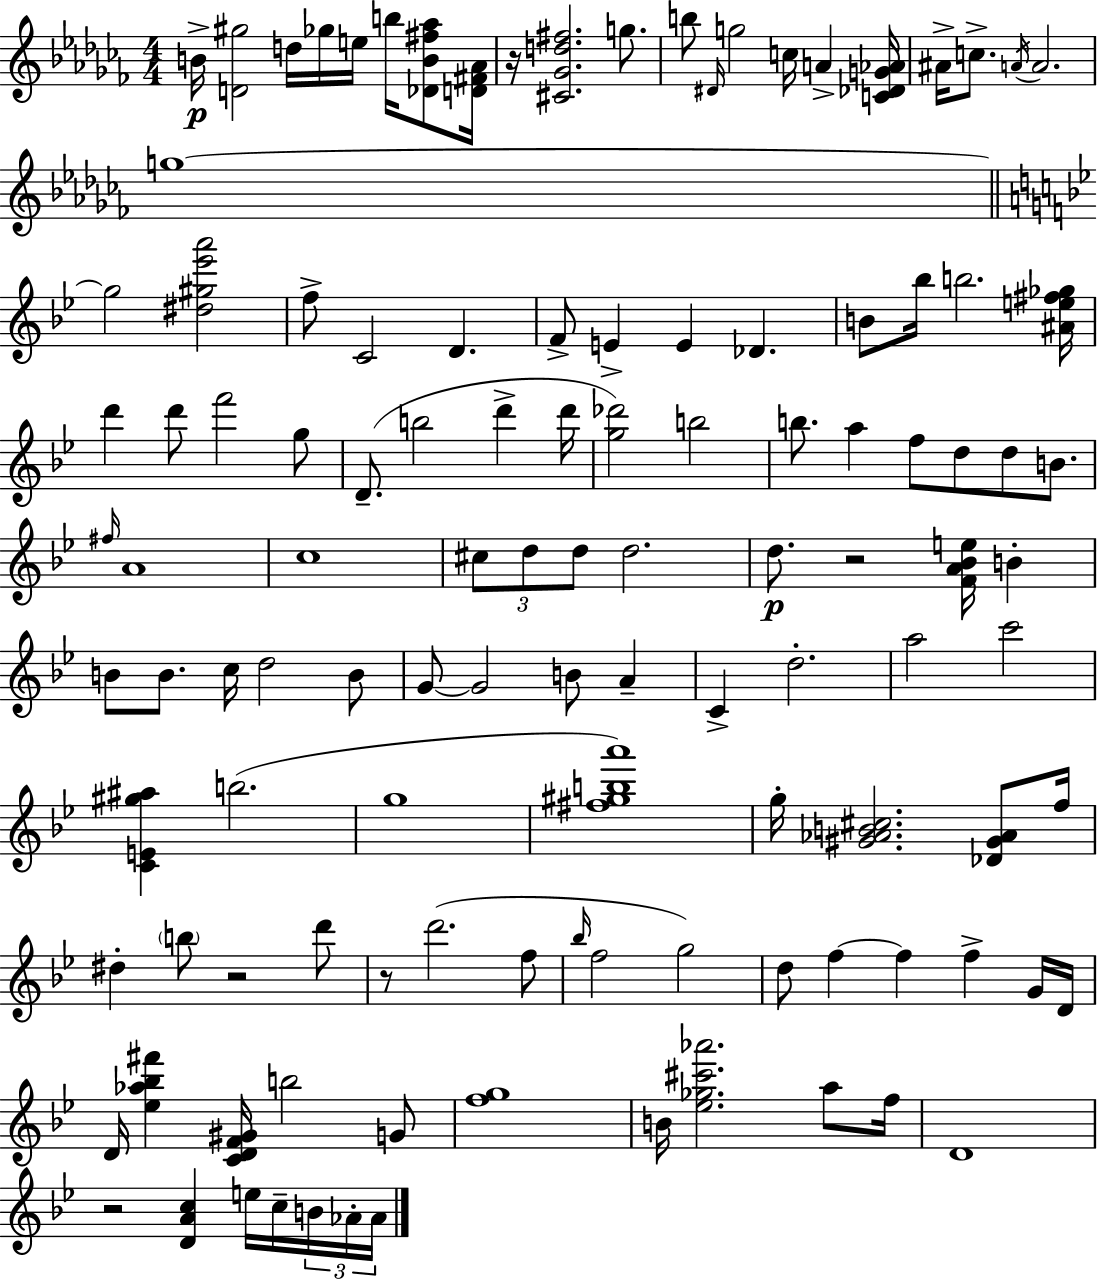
X:1
T:
M:4/4
L:1/8
K:Abm
!p!!accent!=B/2 [=D^g]4 =d/2 _g/2 =e/2 =b/2 [_D=B^fa] [=D^FA]/2 | z/2 [^CG=d^f]6 =g3/2 | =b {^D/2} =g4 =c/2 !accent!=A2 [=C_D=G_A]/2 | !accent!^A/2 !accent!=c3/2 {/=A/2} =A6 |
=g8- ||
K:Bb
g4 [^d^ge'a']4 | !accent!f C4 D3 | !accent!F !accent!=E2 =E2 _D3 | =B _b/2 =b6 [^A=e^f_g]/2 |
d'2 d' f'4 g | (!tenuto!D3/2 =b4 !accent!d'2 d'/2 | [g_d']4) =b4 | =b3/2 a2 f d d =B3/2 |
{^f/2} A8 | c8 | (3^c d d d6 | !p!d3/2 z4 [FAB=e]/2 .=B2 |
=B =B3/2 c/2 d4 =B | G- G4 =B !tenuto!A2 | !accent!C2 .d6 | a4 c'4 |
[C=E^g^a]2 (=b6 | g8 | [^f^g=ba']8) | .g/2 [^G_A=B^c]6 [_D^G_A] f/2 |
.^d2 =b z4 =d' | z (d'6 f | {b/2} f4 g4) | d f2- f2 !accent!f2 G/2 D/2 |
D/2 [e_ab^f']2 [CD=F^G]/2 =b4 =G | [fg]8 | =B/2 [e_g^c'_a']6 =a f/2 | D8 |
z4 [DAc]2 =e/2 !tenuto!c/2 (3=B/2 ._A/2 _A/2 |]